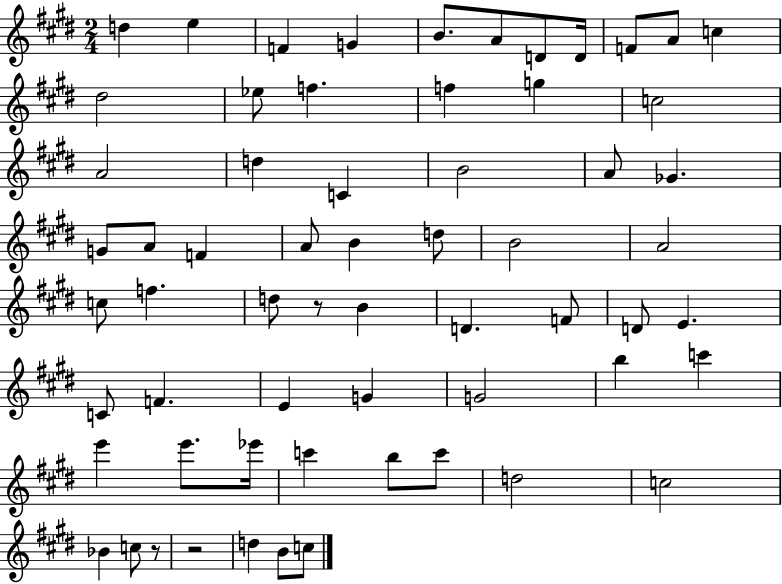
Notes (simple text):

D5/q E5/q F4/q G4/q B4/e. A4/e D4/e D4/s F4/e A4/e C5/q D#5/h Eb5/e F5/q. F5/q G5/q C5/h A4/h D5/q C4/q B4/h A4/e Gb4/q. G4/e A4/e F4/q A4/e B4/q D5/e B4/h A4/h C5/e F5/q. D5/e R/e B4/q D4/q. F4/e D4/e E4/q. C4/e F4/q. E4/q G4/q G4/h B5/q C6/q E6/q E6/e. Eb6/s C6/q B5/e C6/e D5/h C5/h Bb4/q C5/e R/e R/h D5/q B4/e C5/e